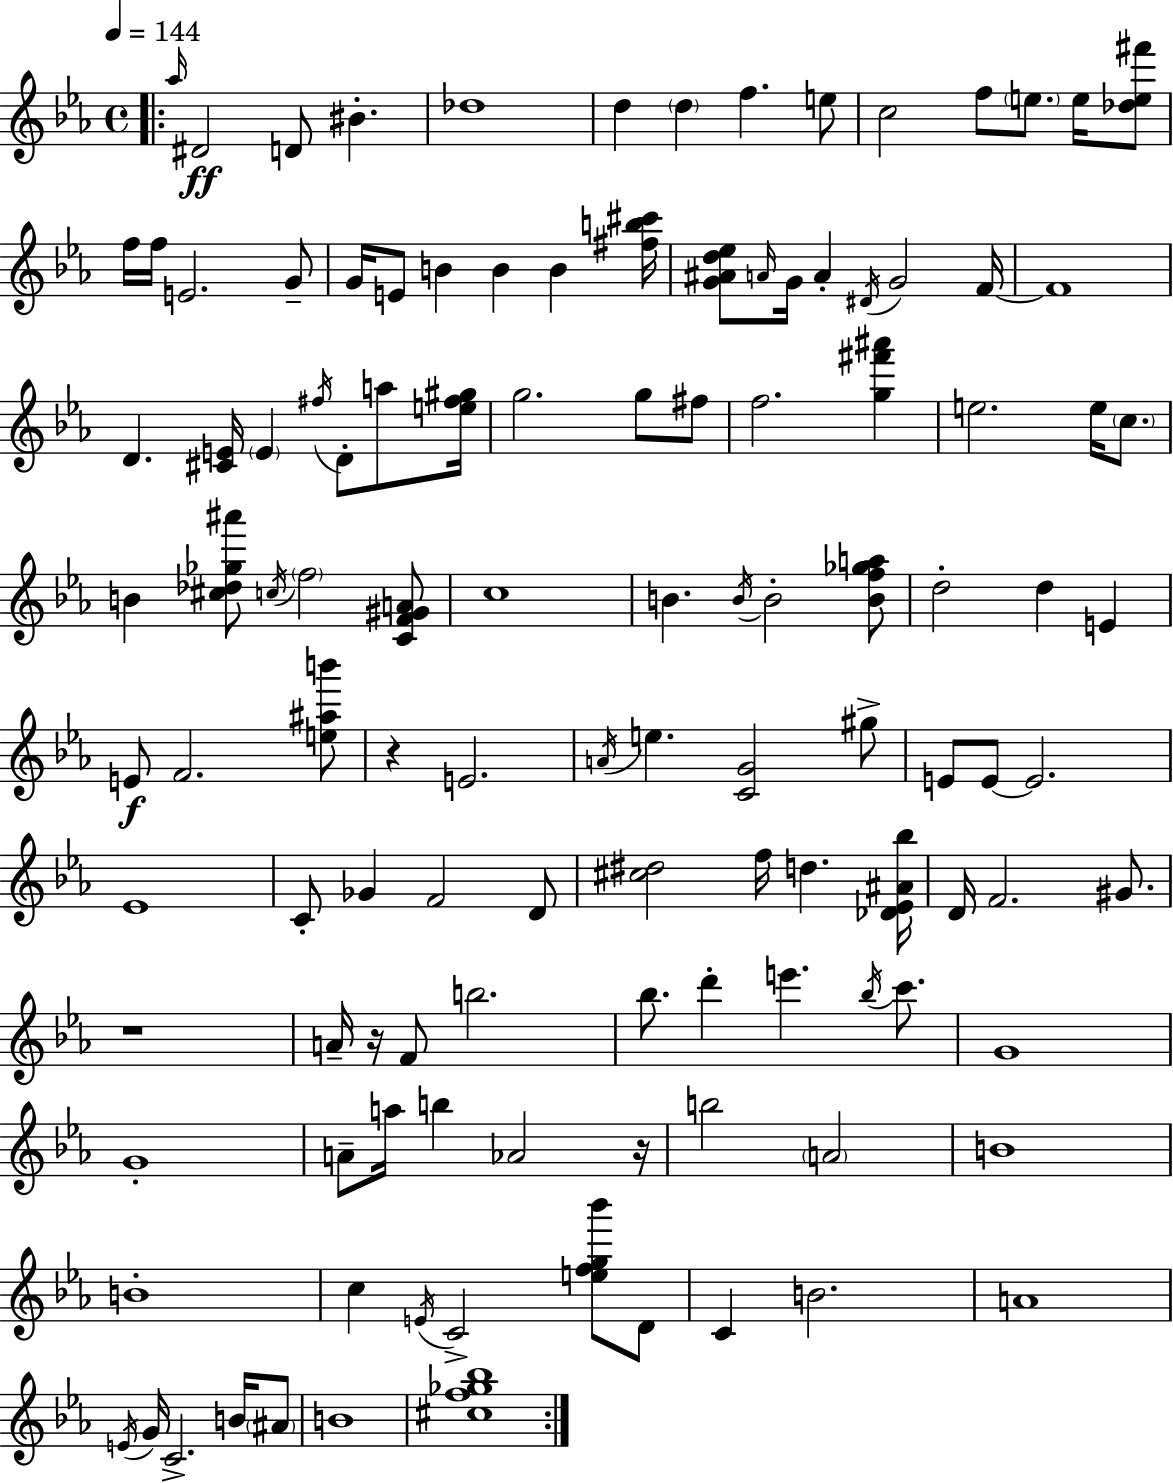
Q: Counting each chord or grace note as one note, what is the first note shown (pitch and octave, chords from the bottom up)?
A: Ab5